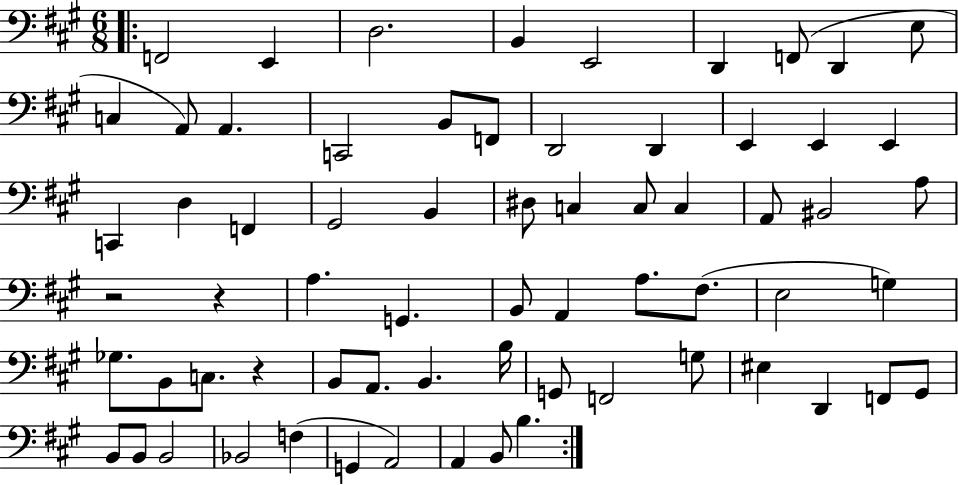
{
  \clef bass
  \numericTimeSignature
  \time 6/8
  \key a \major
  \repeat volta 2 { \bar ".|:" f,2 e,4 | d2. | b,4 e,2 | d,4 f,8( d,4 e8 | \break c4 a,8) a,4. | c,2 b,8 f,8 | d,2 d,4 | e,4 e,4 e,4 | \break c,4 d4 f,4 | gis,2 b,4 | dis8 c4 c8 c4 | a,8 bis,2 a8 | \break r2 r4 | a4. g,4. | b,8 a,4 a8. fis8.( | e2 g4) | \break ges8. b,8 c8. r4 | b,8 a,8. b,4. b16 | g,8 f,2 g8 | eis4 d,4 f,8 gis,8 | \break b,8 b,8 b,2 | bes,2 f4( | g,4 a,2) | a,4 b,8 b4. | \break }
}